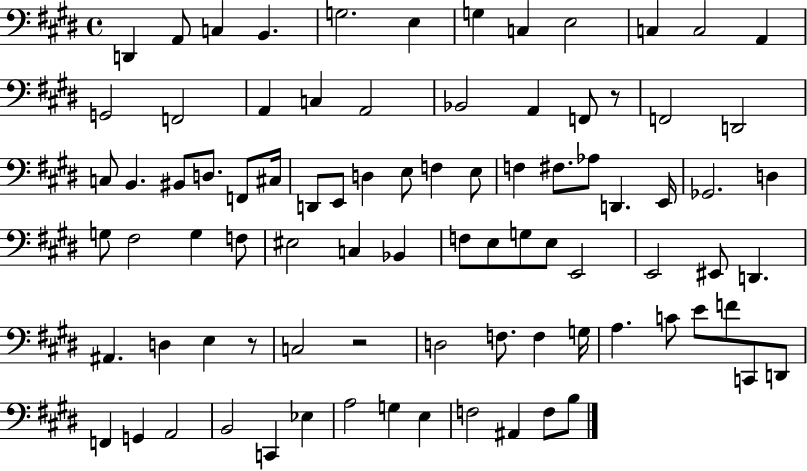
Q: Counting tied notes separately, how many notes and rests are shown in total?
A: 86